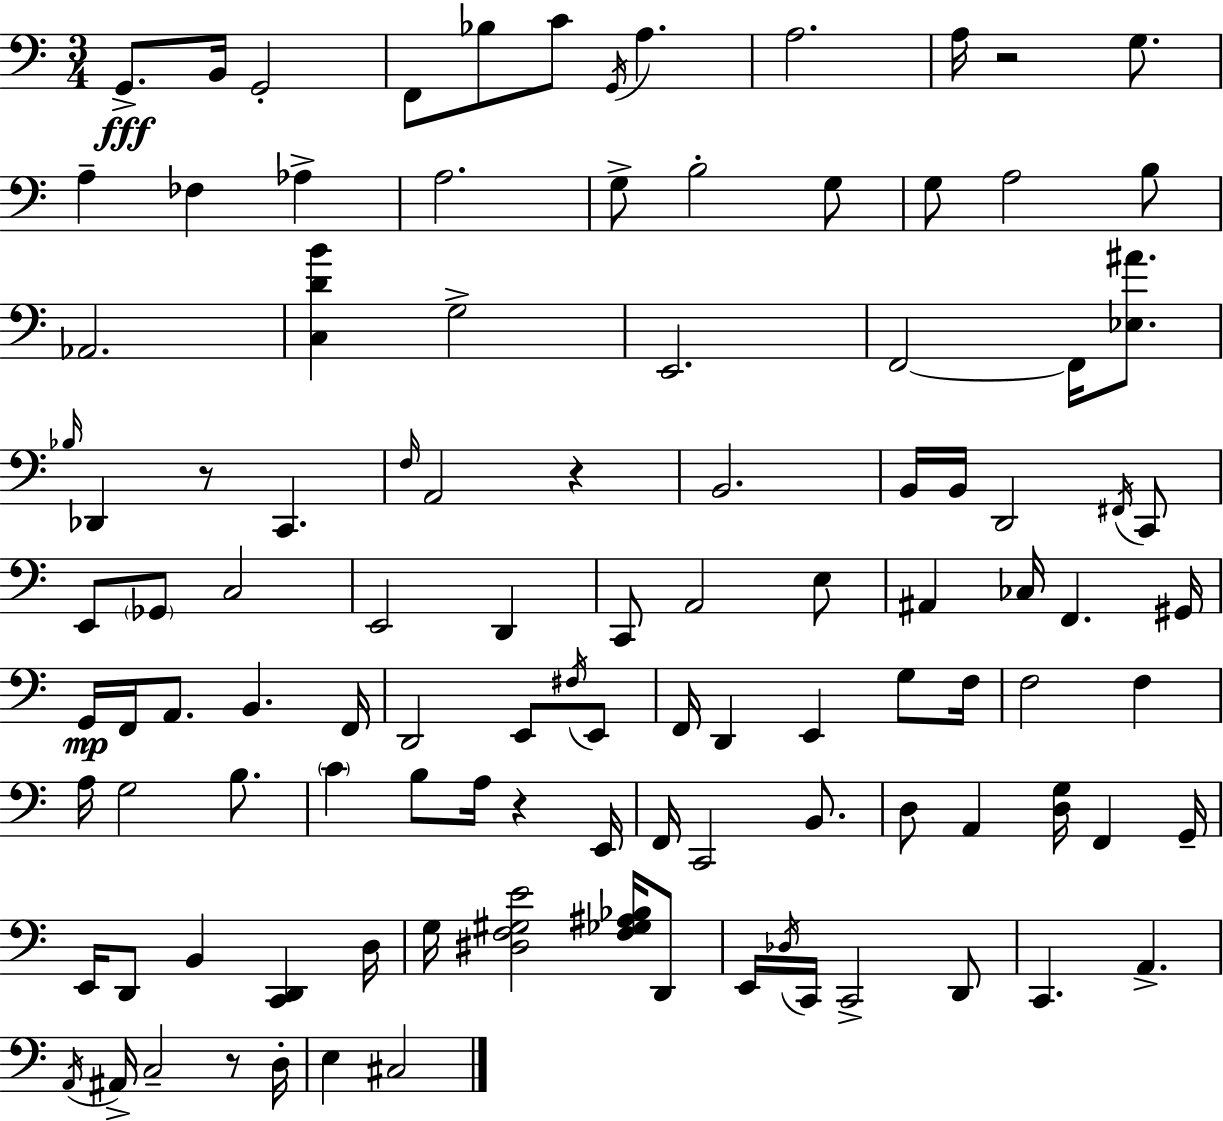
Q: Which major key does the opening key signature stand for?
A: C major